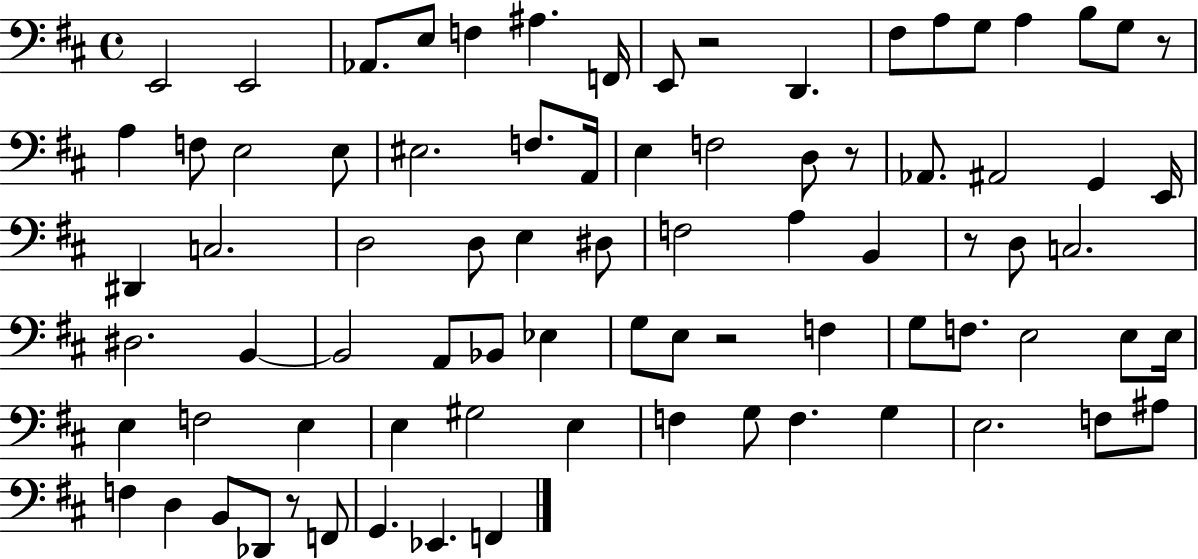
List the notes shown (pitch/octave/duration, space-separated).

E2/h E2/h Ab2/e. E3/e F3/q A#3/q. F2/s E2/e R/h D2/q. F#3/e A3/e G3/e A3/q B3/e G3/e R/e A3/q F3/e E3/h E3/e E#3/h. F3/e. A2/s E3/q F3/h D3/e R/e Ab2/e. A#2/h G2/q E2/s D#2/q C3/h. D3/h D3/e E3/q D#3/e F3/h A3/q B2/q R/e D3/e C3/h. D#3/h. B2/q B2/h A2/e Bb2/e Eb3/q G3/e E3/e R/h F3/q G3/e F3/e. E3/h E3/e E3/s E3/q F3/h E3/q E3/q G#3/h E3/q F3/q G3/e F3/q. G3/q E3/h. F3/e A#3/e F3/q D3/q B2/e Db2/e R/e F2/e G2/q. Eb2/q. F2/q